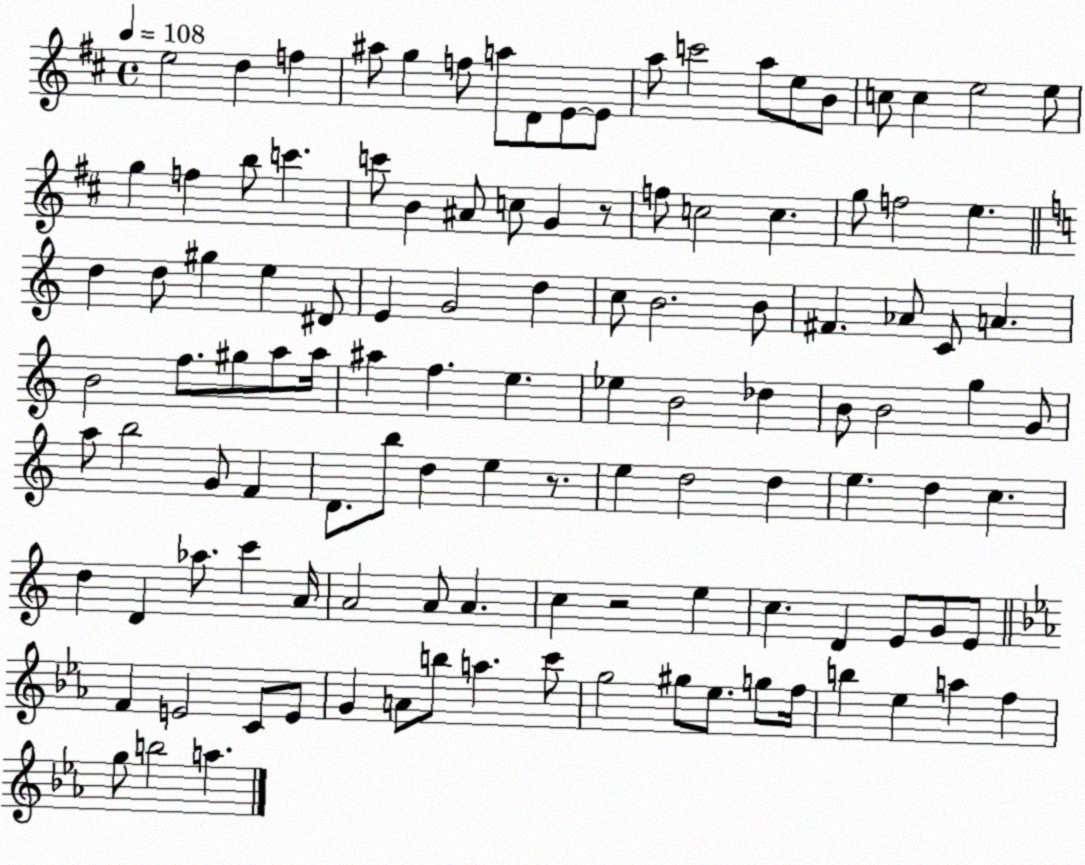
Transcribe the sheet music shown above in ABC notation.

X:1
T:
M:C
L:1/8
Q:1/4=108
K:D
e4 d2 =f2 | ^a g2 =f =a D E- E | a =c'4 a e B | =c =c2 e4 e |
g2 =f2 b =c'3 | =c' B2 ^A =c G2 z | =f =c4 =c3 | g =f4 e3 ||
K:Am
d2 d ^g2 e2 ^D | E2 G4 d2 | c B6 B | ^F3 _A C =A3 |
B4 f3/2 ^g a a/2 | ^a2 f3 e3 | _e2 B4 _d2 | B B4 g2 G |
a b4 G F2 | D3/2 b d2 e2 z3/2 | e2 d4 d2 | e3 d2 c3 |
d2 D2 _a3/2 c'2 =A/2 | A4 A A3 | c2 z4 e2 | c3 D2 E G E ||
K:Eb
F2 =E4 C =E | G2 =A =b =a3 c' | g4 ^g e3/2 =g f/2 | =b2 e2 =a2 f2 |
g =b4 =a3 |]